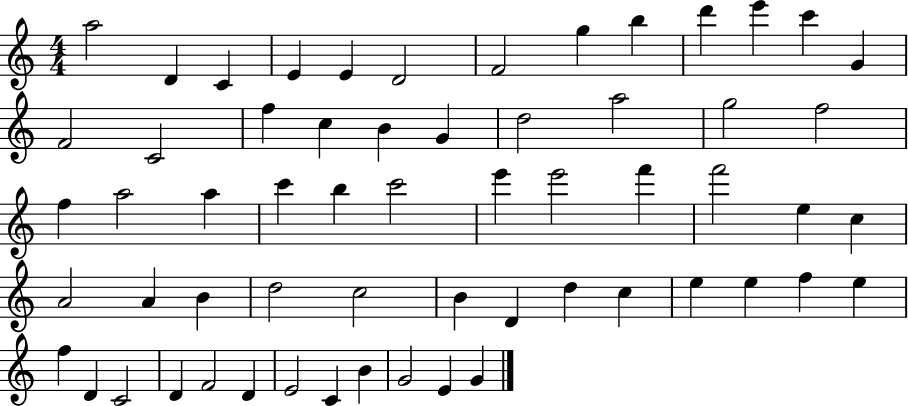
X:1
T:
M:4/4
L:1/8
K:C
a4 D2 C2 | E2 E2 D4 | F4 g2 b2 | d'2 e'2 c'2 G2 |
F4 C4 | f2 c2 B2 G2 | d4 a4 | g4 f4 |
f2 a4 a2 | c'2 b2 c'4 | e'2 e'4 f'2 | f'4 e2 c2 |
A4 A2 B2 | d4 c4 | B2 D2 d2 c2 | e2 e2 f2 e2 |
f2 D2 C4 | D2 F4 D2 | E4 C2 B2 | G4 E2 G2 |]